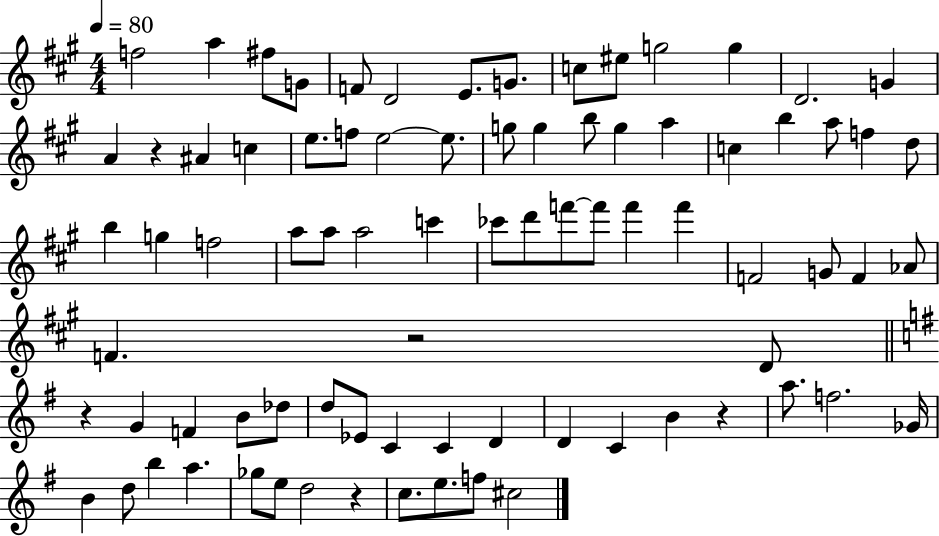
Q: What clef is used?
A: treble